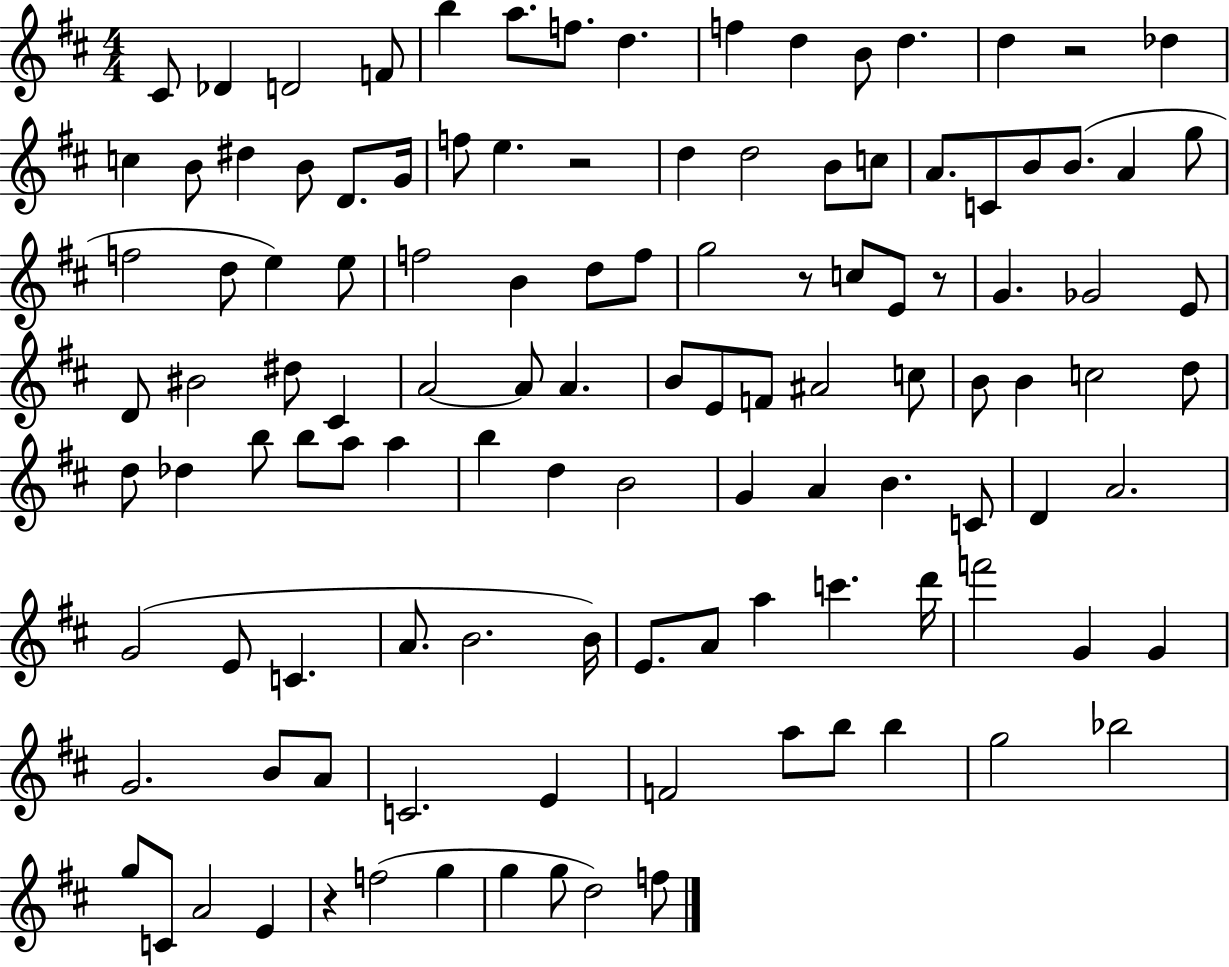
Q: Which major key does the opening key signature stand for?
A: D major